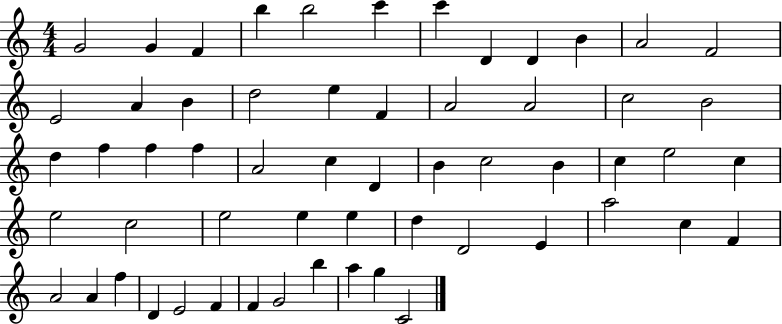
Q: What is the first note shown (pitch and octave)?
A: G4